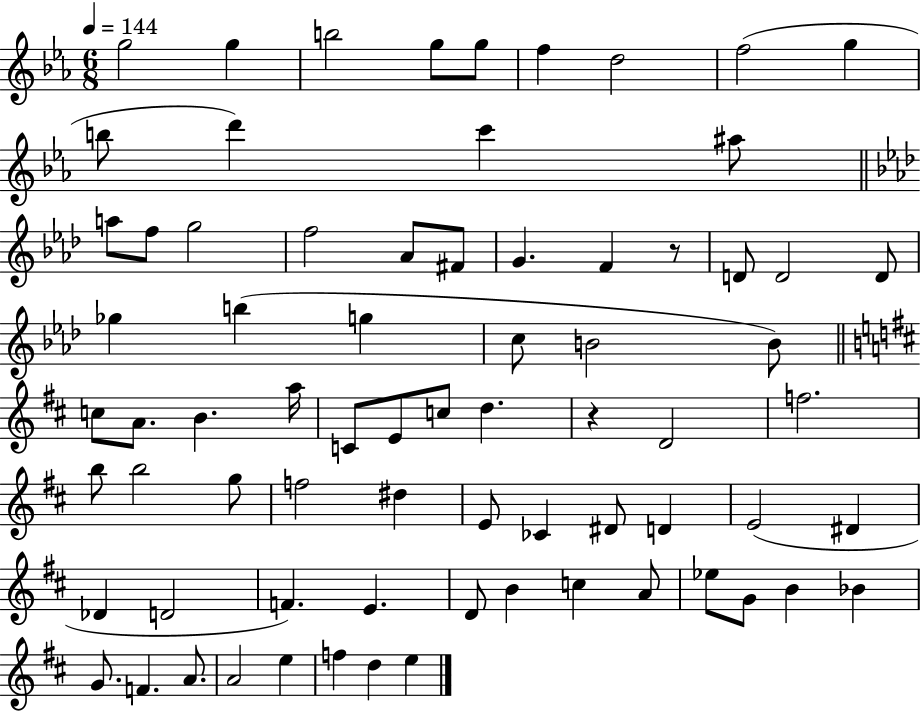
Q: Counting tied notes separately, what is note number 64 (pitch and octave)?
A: G4